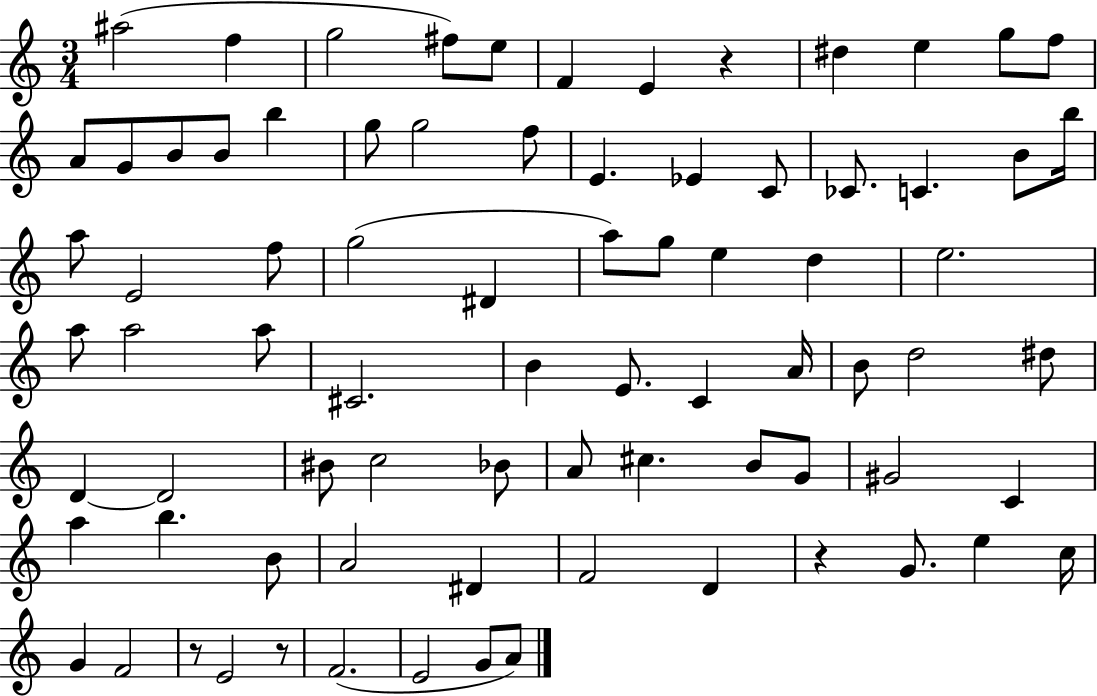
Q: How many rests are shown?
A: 4